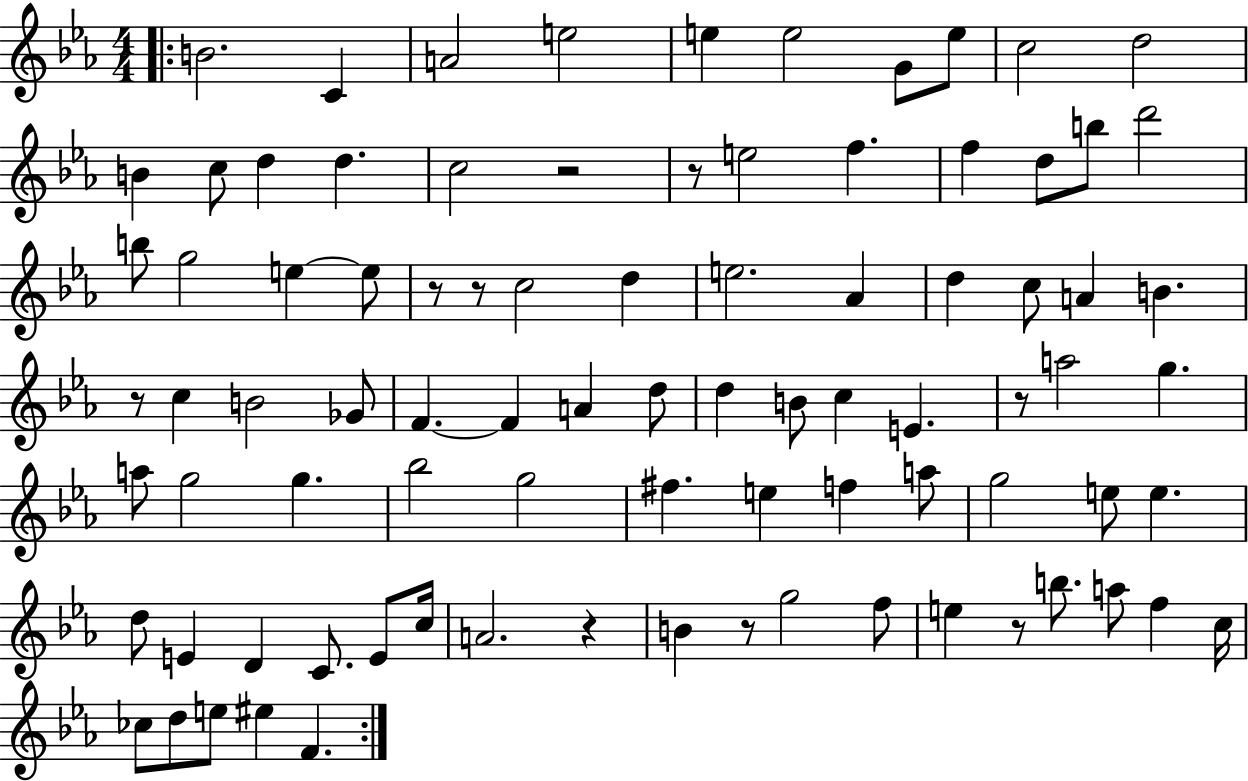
{
  \clef treble
  \numericTimeSignature
  \time 4/4
  \key ees \major
  \repeat volta 2 { \bar ".|:" b'2. c'4 | a'2 e''2 | e''4 e''2 g'8 e''8 | c''2 d''2 | \break b'4 c''8 d''4 d''4. | c''2 r2 | r8 e''2 f''4. | f''4 d''8 b''8 d'''2 | \break b''8 g''2 e''4~ e''8 | r8 r8 c''2 d''4 | e''2. aes'4 | d''4 c''8 a'4 b'4. | \break r8 c''4 b'2 ges'8 | f'4.~ f'4 a'4 d''8 | d''4 b'8 c''4 e'4. | r8 a''2 g''4. | \break a''8 g''2 g''4. | bes''2 g''2 | fis''4. e''4 f''4 a''8 | g''2 e''8 e''4. | \break d''8 e'4 d'4 c'8. e'8 c''16 | a'2. r4 | b'4 r8 g''2 f''8 | e''4 r8 b''8. a''8 f''4 c''16 | \break ces''8 d''8 e''8 eis''4 f'4. | }
}